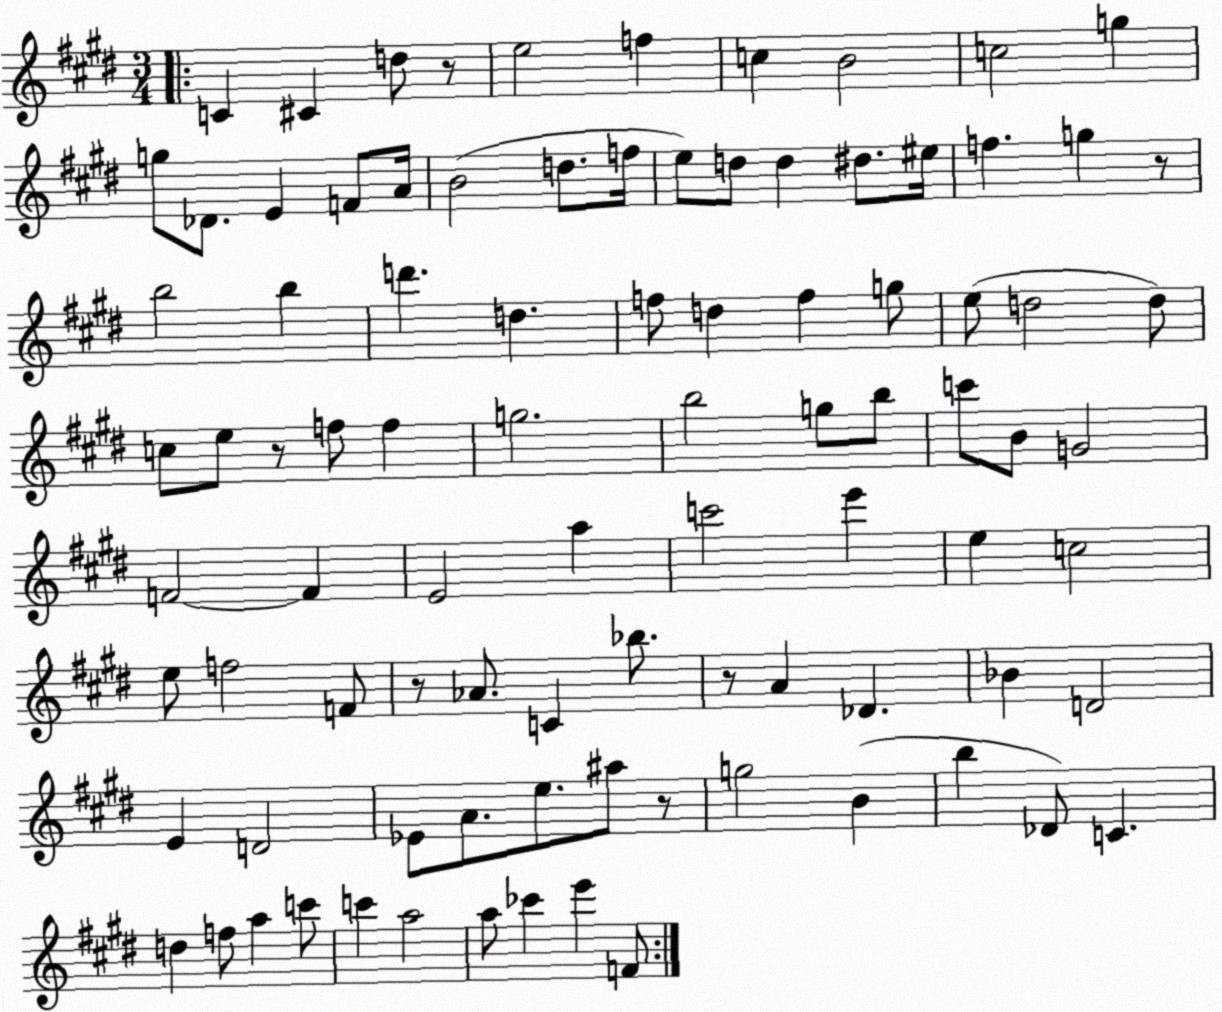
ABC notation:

X:1
T:
M:3/4
L:1/8
K:E
|: =C2 ^C2 =d z | e4 =f2 | =c2 B4 | =c4 =g2 |
=g _D3/2 E2 =F A/2 | (B4 =d3/2 =f/2 | e) =d =d2 ^d3/2 ^e/2 | =f3 =g2 z |
b4 b2 | =d'3 =d3 | =f =d2 =f2 =g | (e =d4 =d) |
=c e z =f =f2 | =g6 | b4 =g b | =c' B =G4 |
=F4- =F2 | E4 a2 | =c'4 e'2 | e2 =c4 |
e =f4 =F | z _A3/2 =C2 _b3/2 | z A2 _D3 | _B2 =D4 |
E2 =D4 | _E A3/2 =e3/2 ^a z | =g4 (B2 | b2 _D) =C3 |
=d2 =f a2 =c' | =c'2 a4 | a _c'2 e'2 =F :|